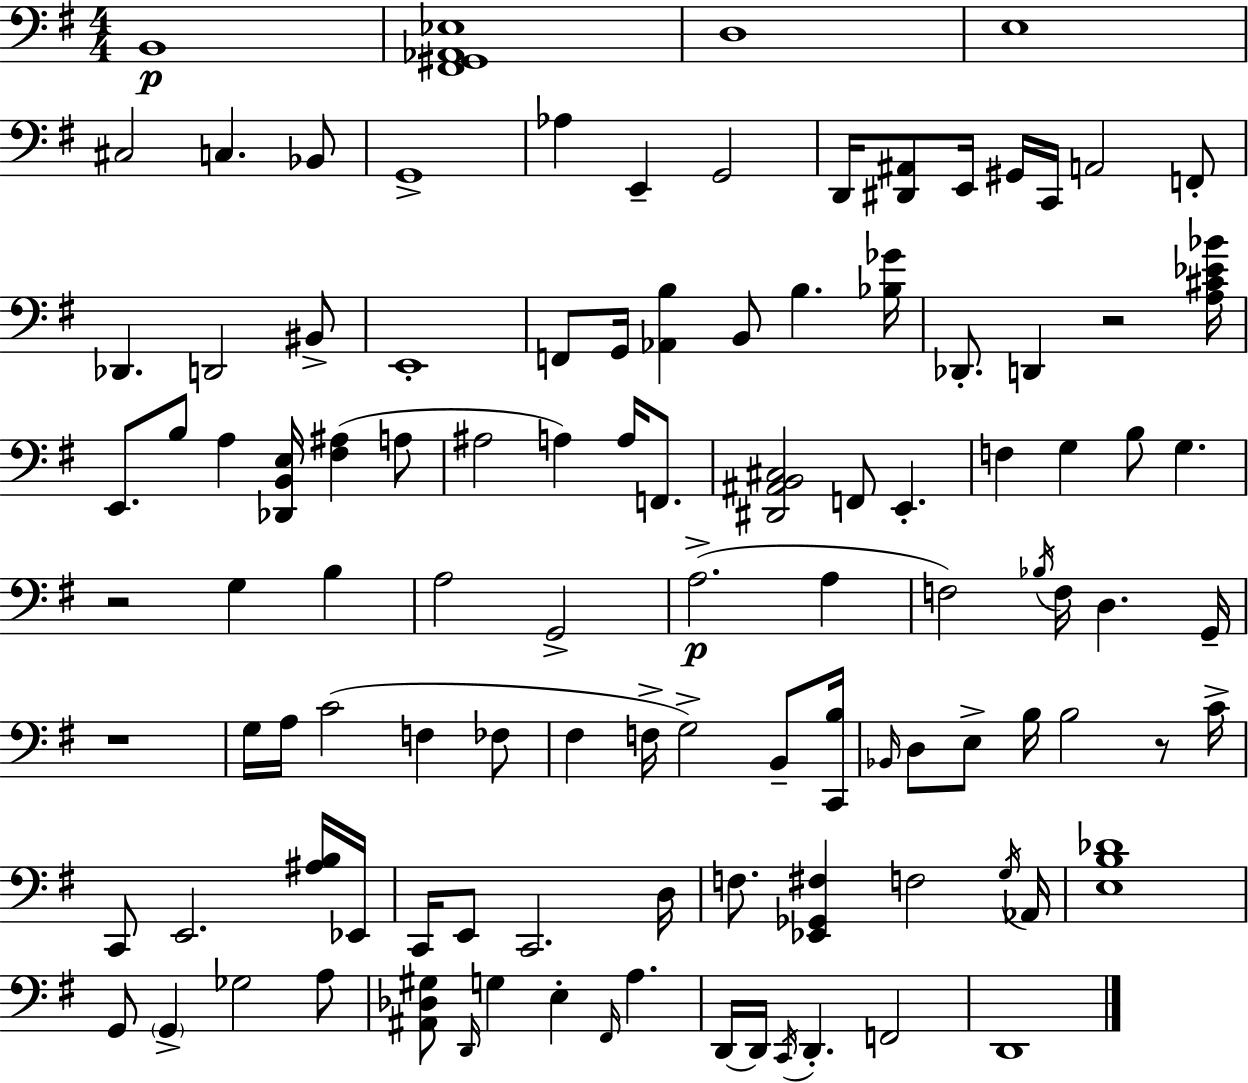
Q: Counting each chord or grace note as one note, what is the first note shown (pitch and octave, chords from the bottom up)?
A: B2